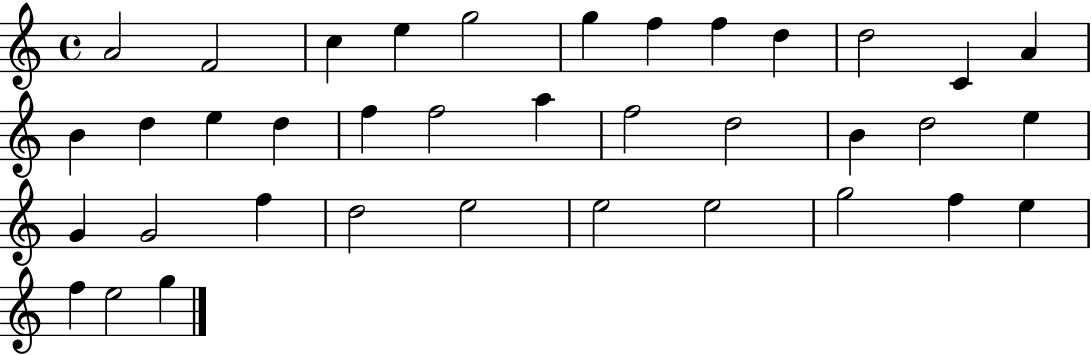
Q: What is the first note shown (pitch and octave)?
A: A4